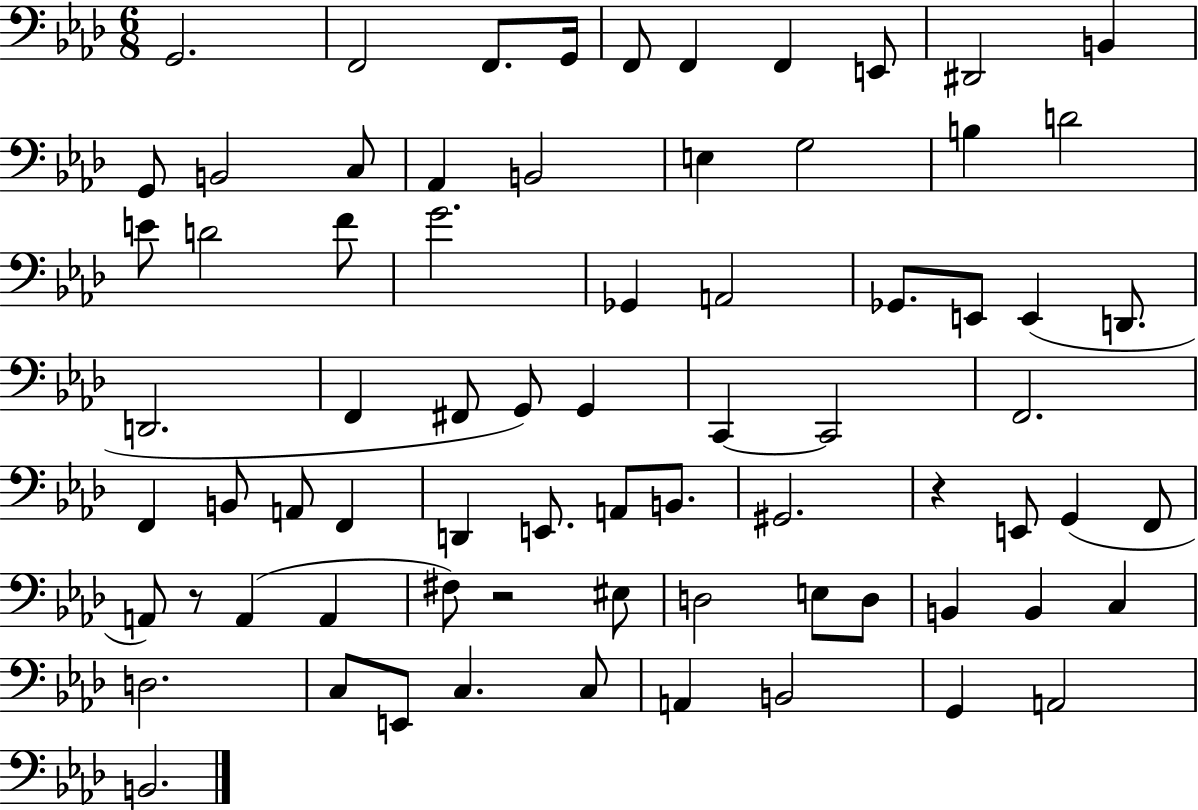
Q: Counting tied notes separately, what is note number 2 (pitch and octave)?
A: F2